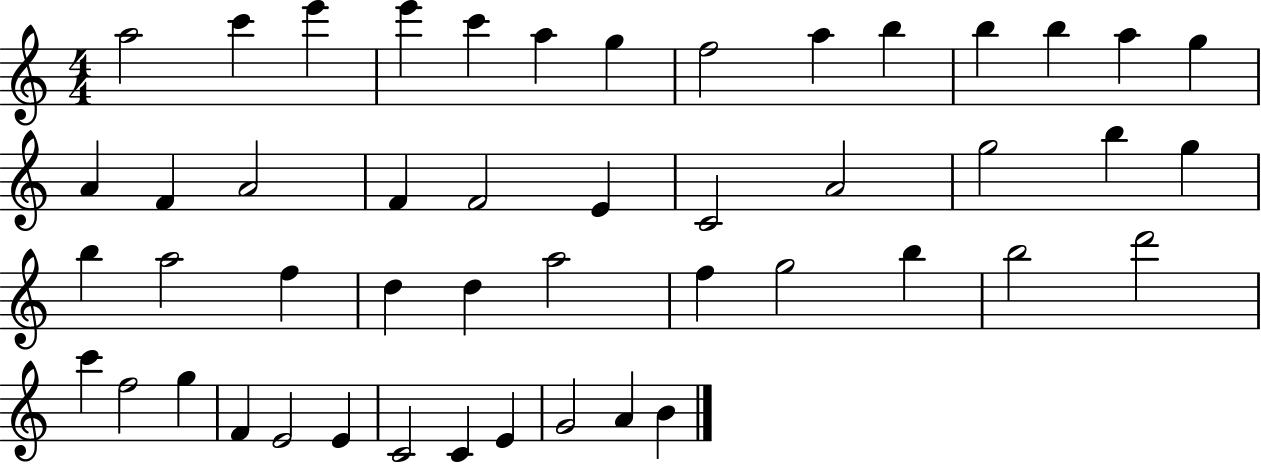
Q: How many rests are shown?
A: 0